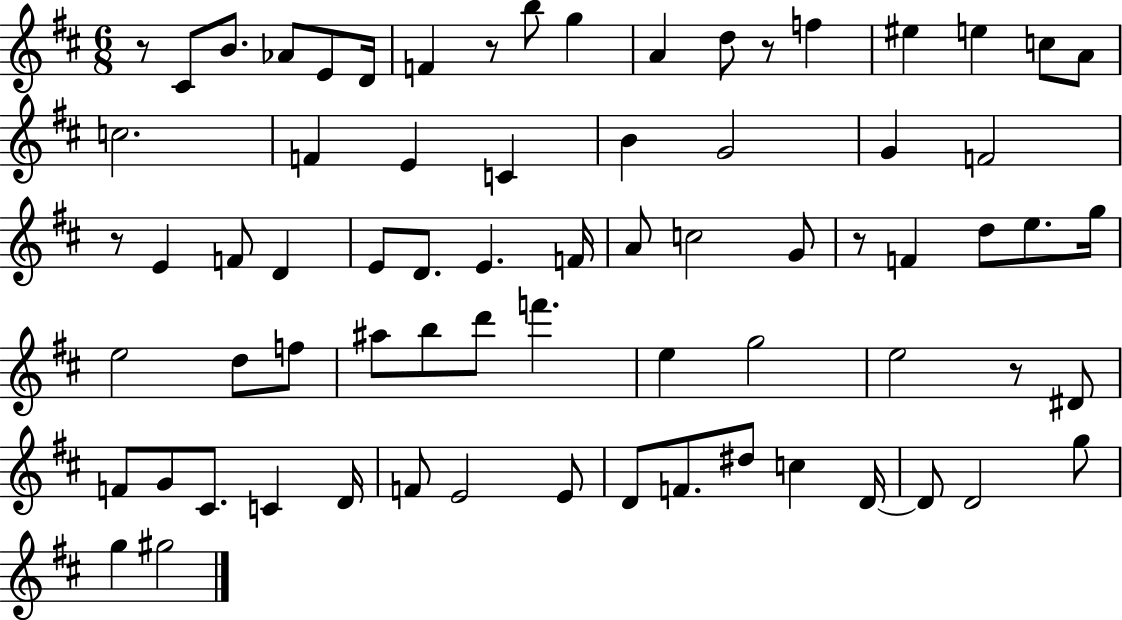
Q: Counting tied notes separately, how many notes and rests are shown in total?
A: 72